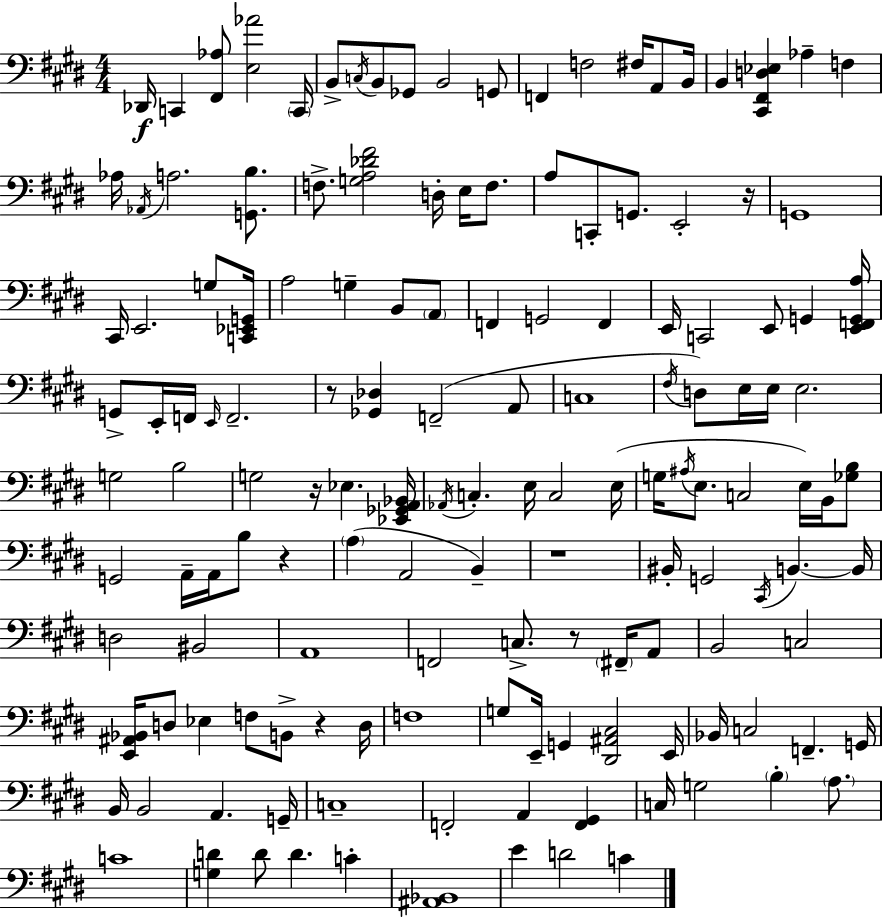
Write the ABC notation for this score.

X:1
T:
M:4/4
L:1/8
K:E clef=bass
!f!_D,,/2 =C,,2 [F,,_A,] [E,_A]4 =C,,/2 | !accent!B,, {/=C,/2} B,, _G,, B,,4 =G,, | =F,,2 =F,4 ^F,/2 A,, B,,/2 | B,,2 [C,,F,,=D,_E,]2 !tenuto!_A,2 =F,2 |
_A,/2 {/_A,,/2} =A,6 [=G,,B,]3/2 | !accent!=F,3/2 [=G,A,_D^F]4 .=D,/2 E,/2 =F,3/2 | A, .=C,, =G,,3/2 .E,,4 z/2 | =G,,8 |
C,,/2 E,,6 =G, [=C,,_E,,=G,,]/2 | A,4 !tenuto!=G,2 B,, A,, | =F,,2 =G,,4 =F,,2 | E,,/2 =C,,4 E,, =G,,2 [E,,=F,,=G,,A,]/2 |
!accent!=G,, .E,,/2 =F,,/2 {E,,/2} !tenuto!=F,,6 | z [_G,,_D,]2 (!tenuto!=F,,4 A,, | =C,8 | {/F,/2} =D,) E,/2 E,/2 E,6 |
=G,4 B,4 | =G,4 z/2 _E,3 [_E,,_G,,A,,_B,,]/2 | {/_A,,/2} .=C,3 E,/2 =C,4 (E,/2 | =G,/2 {/^A,/2} E,3/2 =C,4 E,/2) B,,/2 [_G,B,] |
=G,,4 !tenuto!A,,/2 A,,/2 B, z2 | (A,2 A,,4 !tenuto!B,,2) | z8 | .^B,,/2 =G,,4 {/C,,/2} =B,,3- =B,,/2 |
=D,4 ^B,,4 | A,,8 | =F,,4 !accent!=C,3/2 z !tenuto!^F,,/2 A,, | B,,4 =C,4 |
[E,,^A,,_B,,]/2 =D, _E,2 =F, !accent!=B,, z2 =D,/2 | =F,8 | =G, !tenuto!E,,/2 =G,,2 [D,,^A,,C,]4 E,,/2 | _B,,/2 =C,4 !tenuto!=F,,3 =G,,/2 |
B,,/2 B,,4 A,,3 !tenuto!=G,,/2 | !tenuto!=C,8 | .=F,,4 A,,2 [=F,,G,,]2 | =C,/2 =G,4 .B,2 A,3/2 |
=C8 | [=G,=D]2 =D =D3 .=C2 | [^A,,_B,,]8 | E2 =D4 =C2 |]